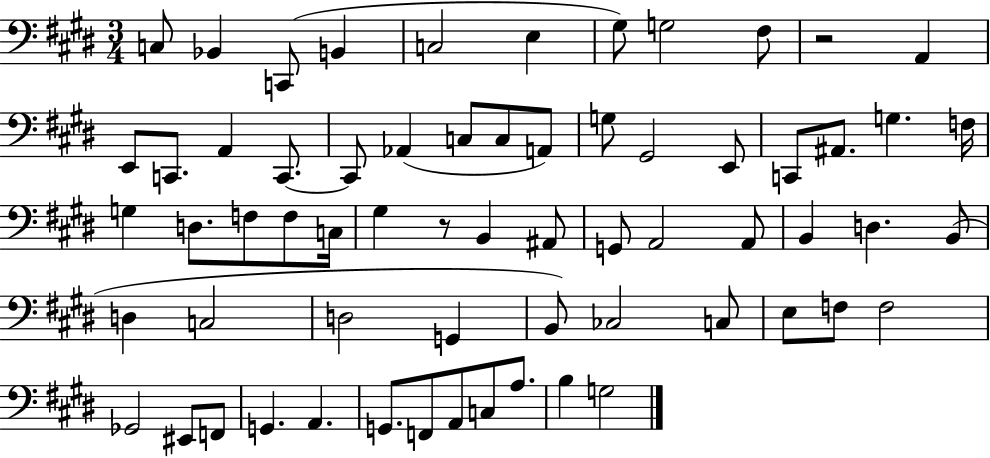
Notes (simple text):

C3/e Bb2/q C2/e B2/q C3/h E3/q G#3/e G3/h F#3/e R/h A2/q E2/e C2/e. A2/q C2/e. C2/e Ab2/q C3/e C3/e A2/e G3/e G#2/h E2/e C2/e A#2/e. G3/q. F3/s G3/q D3/e. F3/e F3/e C3/s G#3/q R/e B2/q A#2/e G2/e A2/h A2/e B2/q D3/q. B2/e D3/q C3/h D3/h G2/q B2/e Cb3/h C3/e E3/e F3/e F3/h Gb2/h E#2/e F2/e G2/q. A2/q. G2/e. F2/e A2/e C3/e A3/e. B3/q G3/h